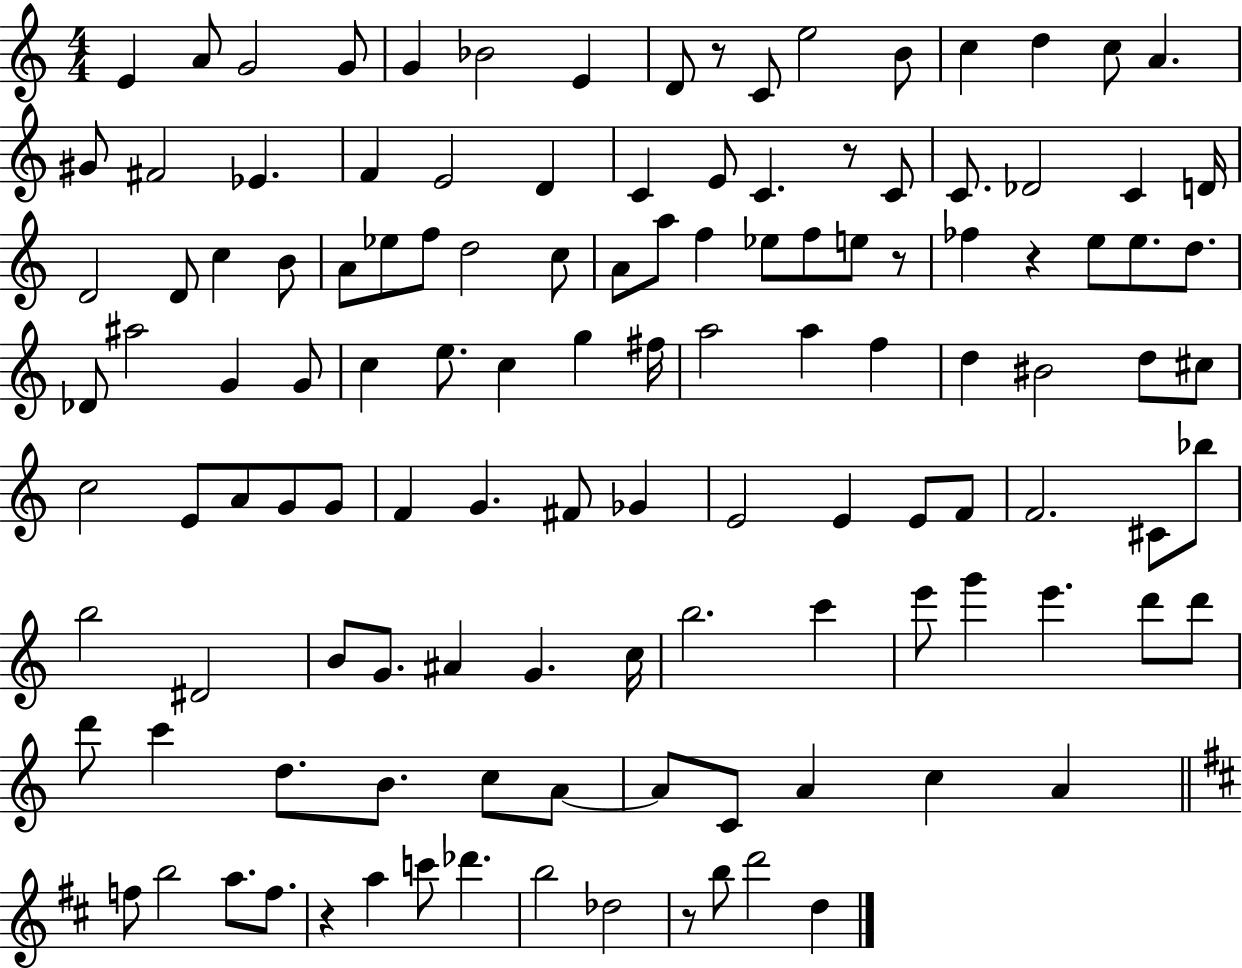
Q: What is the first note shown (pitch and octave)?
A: E4